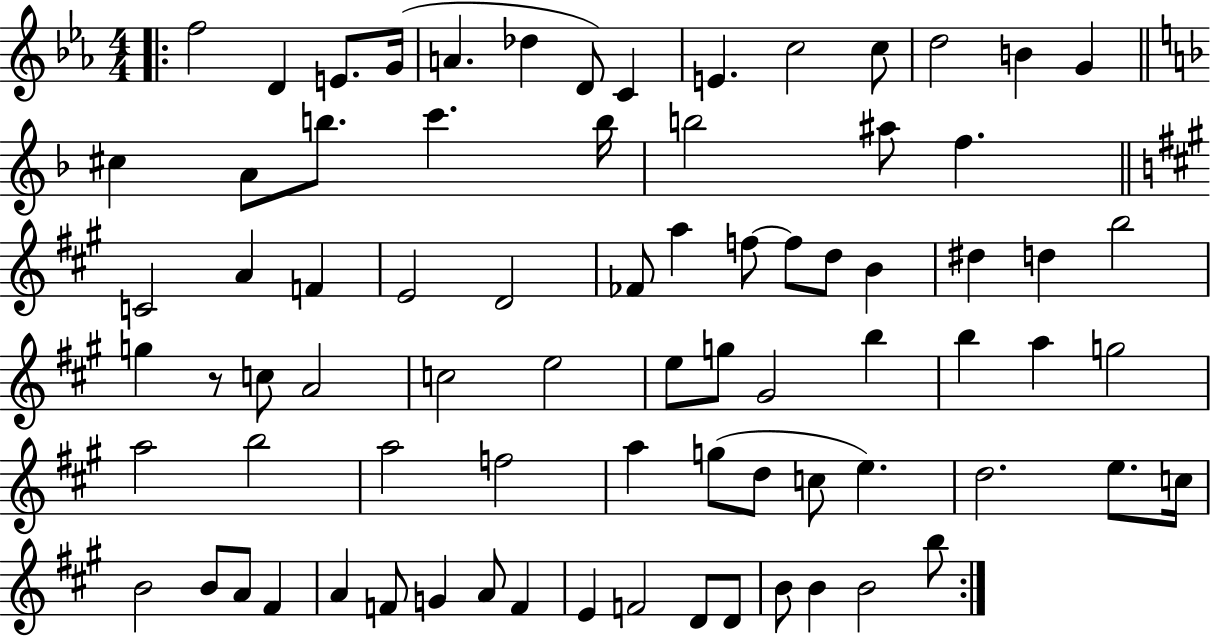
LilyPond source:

{
  \clef treble
  \numericTimeSignature
  \time 4/4
  \key ees \major
  \repeat volta 2 { \bar ".|:" f''2 d'4 e'8. g'16( | a'4. des''4 d'8) c'4 | e'4. c''2 c''8 | d''2 b'4 g'4 | \break \bar "||" \break \key f \major cis''4 a'8 b''8. c'''4. b''16 | b''2 ais''8 f''4. | \bar "||" \break \key a \major c'2 a'4 f'4 | e'2 d'2 | fes'8 a''4 f''8~ f''8 d''8 b'4 | dis''4 d''4 b''2 | \break g''4 r8 c''8 a'2 | c''2 e''2 | e''8 g''8 gis'2 b''4 | b''4 a''4 g''2 | \break a''2 b''2 | a''2 f''2 | a''4 g''8( d''8 c''8 e''4.) | d''2. e''8. c''16 | \break b'2 b'8 a'8 fis'4 | a'4 f'8 g'4 a'8 f'4 | e'4 f'2 d'8 d'8 | b'8 b'4 b'2 b''8 | \break }
}